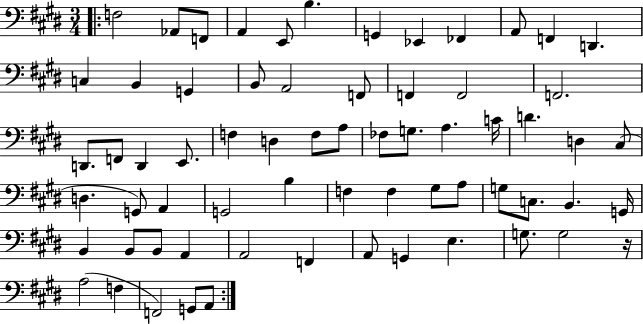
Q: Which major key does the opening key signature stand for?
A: E major